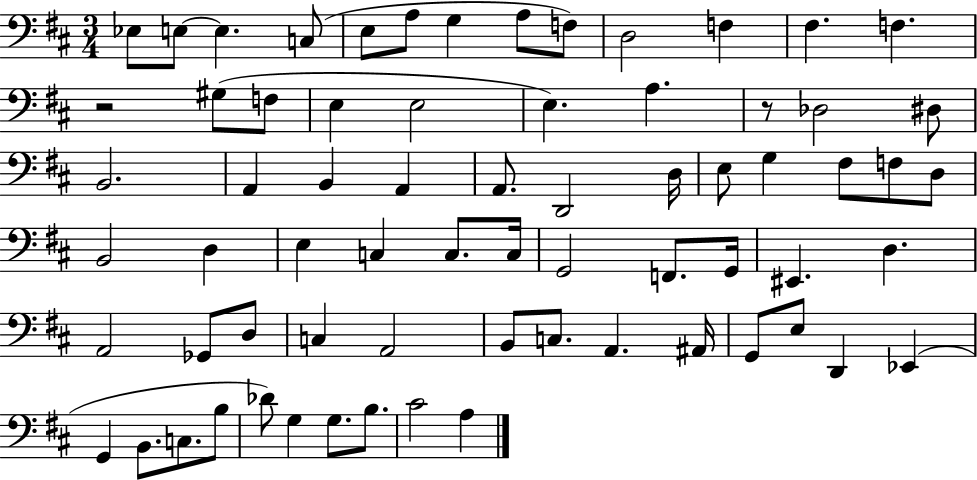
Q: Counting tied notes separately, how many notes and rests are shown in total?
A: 69